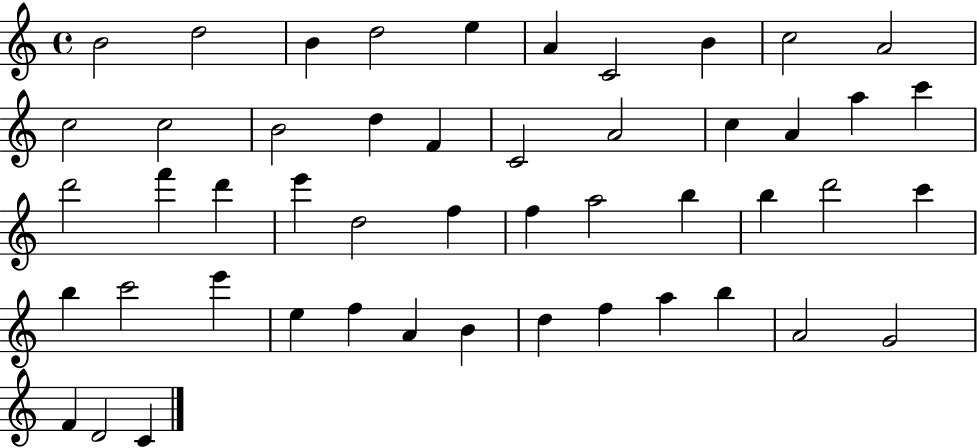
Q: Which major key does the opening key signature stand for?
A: C major